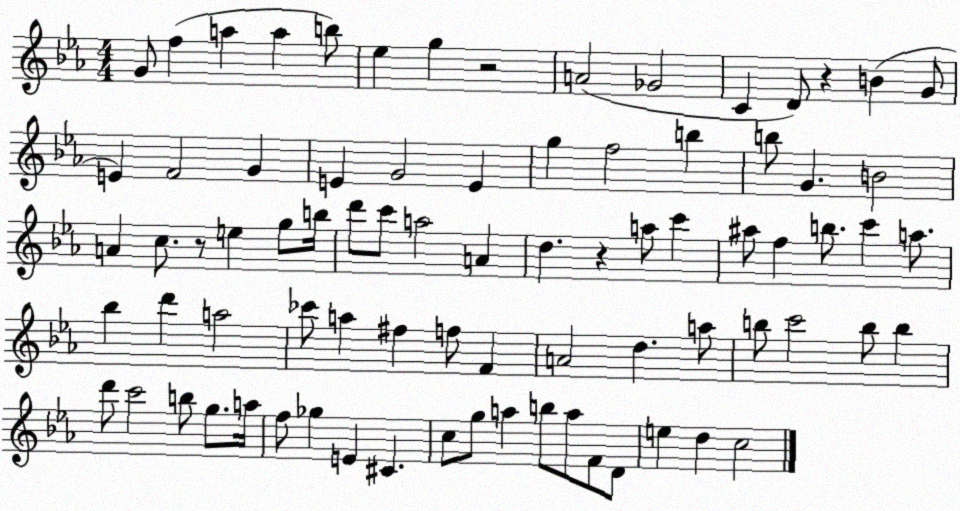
X:1
T:
M:4/4
L:1/8
K:Eb
G (f2 =a2 =a2 =b) | e2 g2 z4 | (=A4 _G4 | C2 D) z2 (=B2 G |
=E2) F4 G2 | =E2 G4 =E2 | g2 f4 =b2 | =b G3 =B4 |
=A2 c3/2 z =e2 g =b/2 | d' c' =a4 =A2 | d3 z2 =a c'2 | ^a f2 =b3/2 c'2 =a3/2 |
b2 d'2 =a4 | _c' =a2 ^f2 =f =F2 | =A4 d3 =a | =b c'4 =b =b2 |
d' c'4 =b g3/2 =a/2 | f _g2 =E2 ^C3 | c g =a2 =b =a F D | =e2 d2 c4 |]